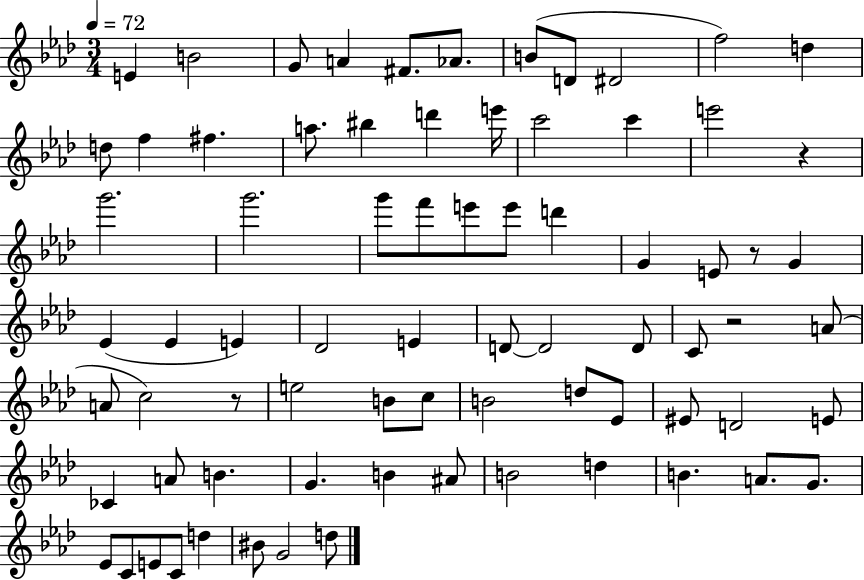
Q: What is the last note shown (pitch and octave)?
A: D5